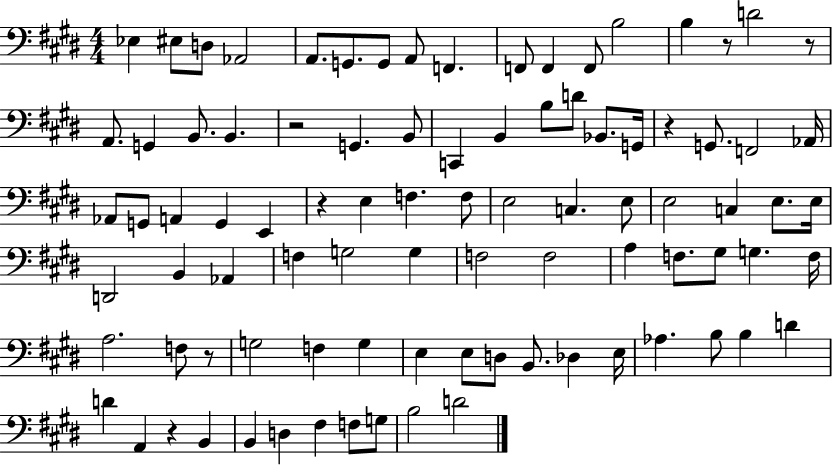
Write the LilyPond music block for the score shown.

{
  \clef bass
  \numericTimeSignature
  \time 4/4
  \key e \major
  ees4 eis8 d8 aes,2 | a,8. g,8. g,8 a,8 f,4. | f,8 f,4 f,8 b2 | b4 r8 d'2 r8 | \break a,8. g,4 b,8. b,4. | r2 g,4. b,8 | c,4 b,4 b8 d'8 bes,8. g,16 | r4 g,8. f,2 aes,16 | \break aes,8 g,8 a,4 g,4 e,4 | r4 e4 f4. f8 | e2 c4. e8 | e2 c4 e8. e16 | \break d,2 b,4 aes,4 | f4 g2 g4 | f2 f2 | a4 f8. gis8 g4. f16 | \break a2. f8 r8 | g2 f4 g4 | e4 e8 d8 b,8. des4 e16 | aes4. b8 b4 d'4 | \break d'4 a,4 r4 b,4 | b,4 d4 fis4 f8 g8 | b2 d'2 | \bar "|."
}